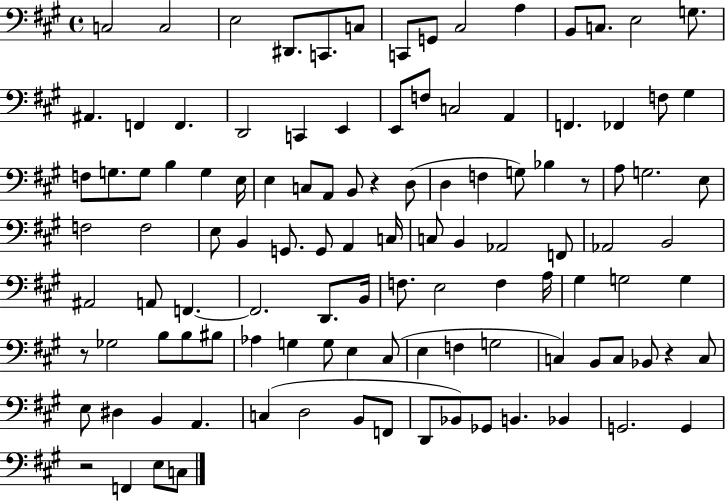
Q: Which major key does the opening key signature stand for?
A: A major